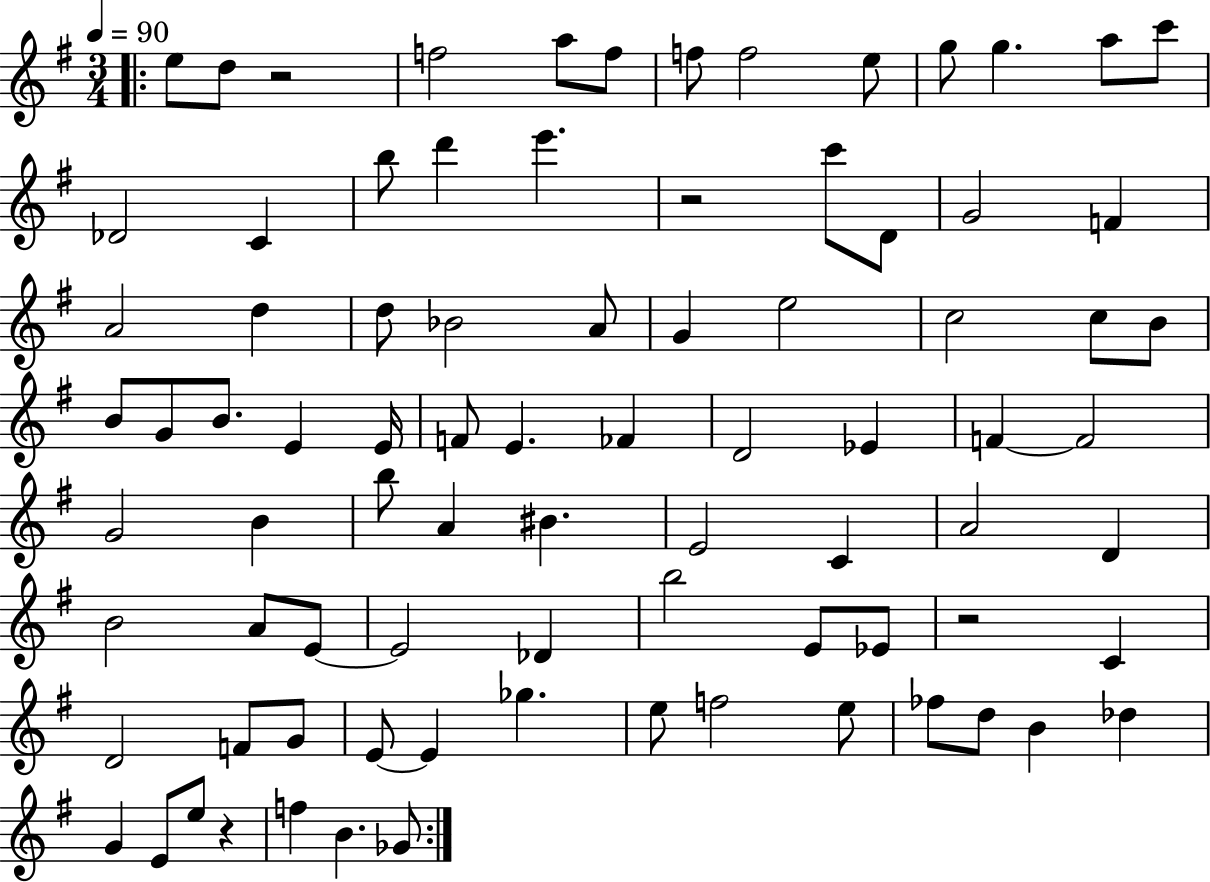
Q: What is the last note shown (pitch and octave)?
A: Gb4